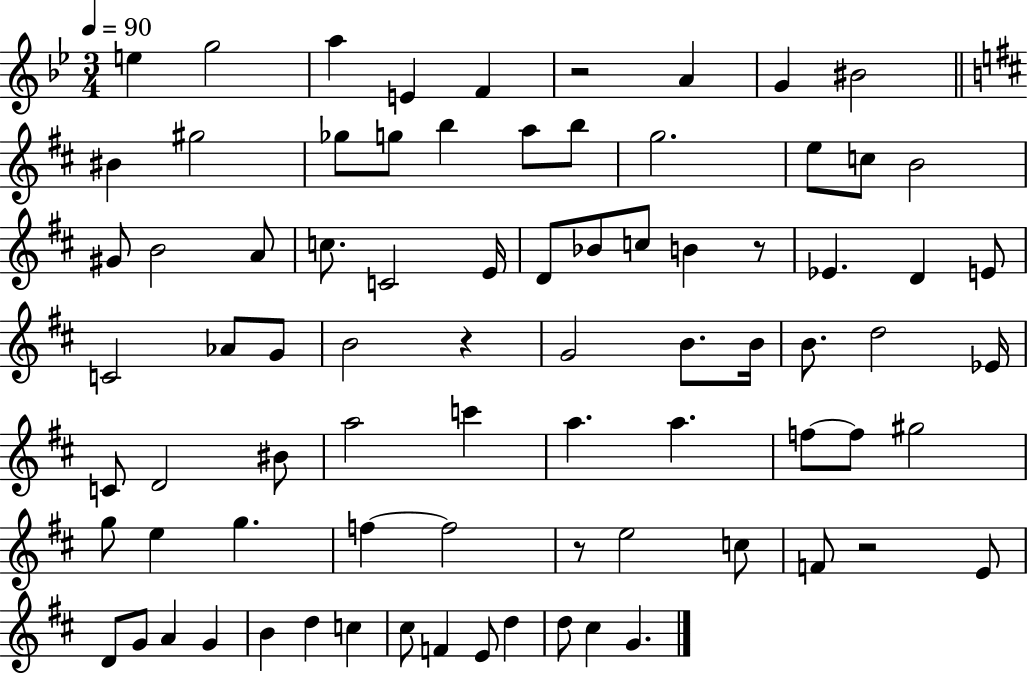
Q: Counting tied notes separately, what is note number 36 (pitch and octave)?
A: B4